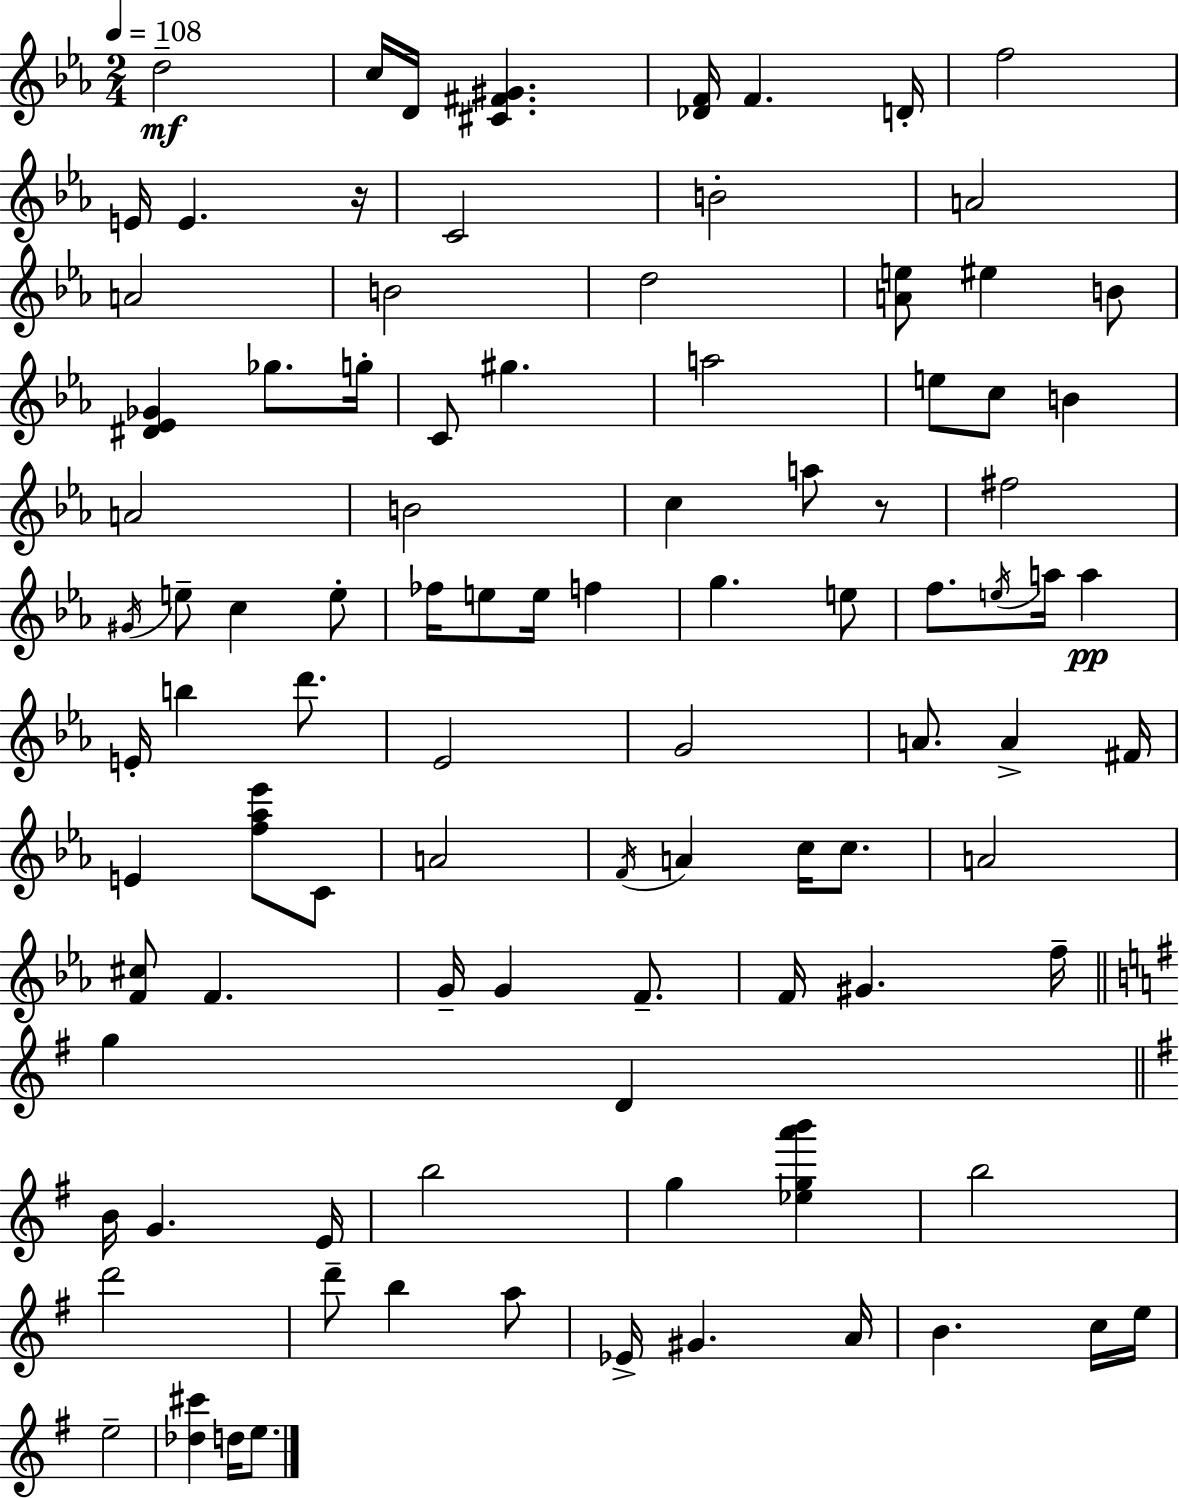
{
  \clef treble
  \numericTimeSignature
  \time 2/4
  \key ees \major
  \tempo 4 = 108
  d''2--\mf | c''16 d'16 <cis' fis' gis'>4. | <des' f'>16 f'4. d'16-. | f''2 | \break e'16 e'4. r16 | c'2 | b'2-. | a'2 | \break a'2 | b'2 | d''2 | <a' e''>8 eis''4 b'8 | \break <dis' ees' ges'>4 ges''8. g''16-. | c'8 gis''4. | a''2 | e''8 c''8 b'4 | \break a'2 | b'2 | c''4 a''8 r8 | fis''2 | \break \acciaccatura { gis'16 } e''8-- c''4 e''8-. | fes''16 e''8 e''16 f''4 | g''4. e''8 | f''8. \acciaccatura { e''16 } a''16 a''4\pp | \break e'16-. b''4 d'''8. | ees'2 | g'2 | a'8. a'4-> fis'16 | \break e'4 <f'' aes'' ees'''>8 c'8 | a'2 | \acciaccatura { f'16 } a'4 c''16 c''8. | a'2 | \break <f' cis''>8 f'4. | g'16-- g'4 f'8.-- | f'16 gis'4. f''16-- | \bar "||" \break \key g \major g''4 d'4 | \bar "||" \break \key e \minor b'16 g'4. e'16 | b''2 | g''4 <ees'' g'' a''' b'''>4 | b''2 | \break d'''2 | d'''8-- b''4 a''8 | ees'16-> gis'4. a'16 | b'4. c''16 e''16 | \break e''2-- | <des'' cis'''>4 d''16 e''8. | \bar "|."
}